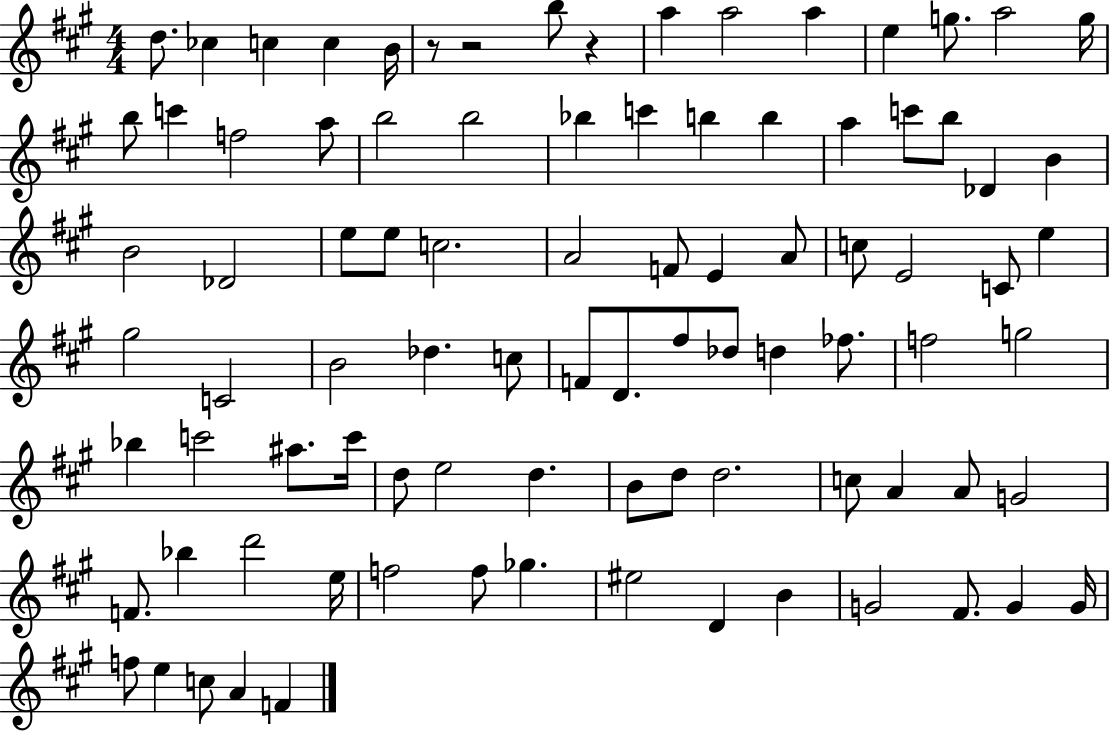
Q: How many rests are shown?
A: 3